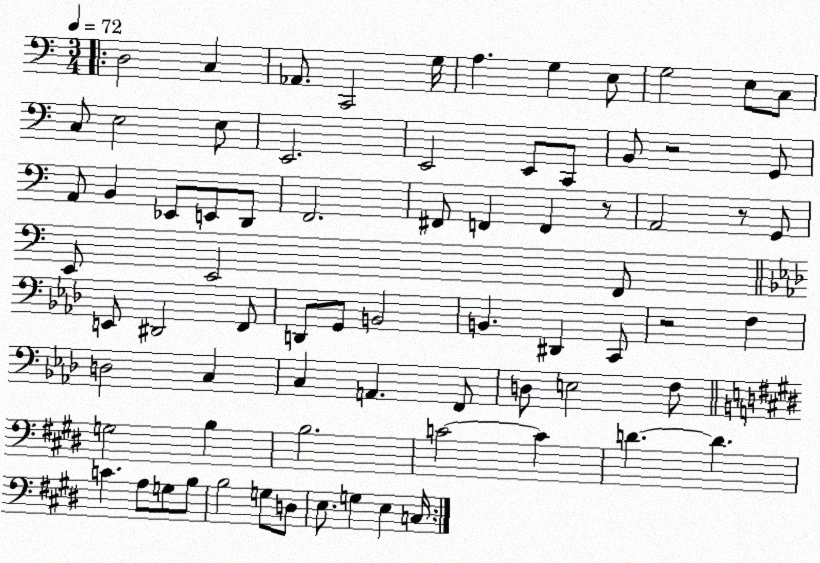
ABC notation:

X:1
T:
M:3/4
L:1/8
Q:1/4=72
K:C clef=bass
|: D,4 C,2 | _A,,3/2 C,,4 G,/2 | A,3 G,2 E, | G,4 E, C, |
C, E,4 E, | E,,6 | E,,4 E,, C,, | B,, z4 G,, |
A,, B,,2 _E,, =E,, D,, | F,,6 | ^F,, =F,,2 =F,,2 z | A,,4 z G,, |
E,, E,,4 F,, ||
K:Ab clef=bass
=E,, ^D,,4 F,, | =D,, G,, =B,,4 | =B,,3 ^D,,2 C,, | z4 F,2 |
=D,4 C,2 | C,2 =A,,3 F,, | =D, =E,4 F, ||
K:E clef=bass
=G,4 B,2 | B,6 | =C4- =C2 | =D3- =D3 |
=C3 A, =G, B, | B,4 =G, =D, | E,3/2 =G,2 E,2 =C,/2 :|